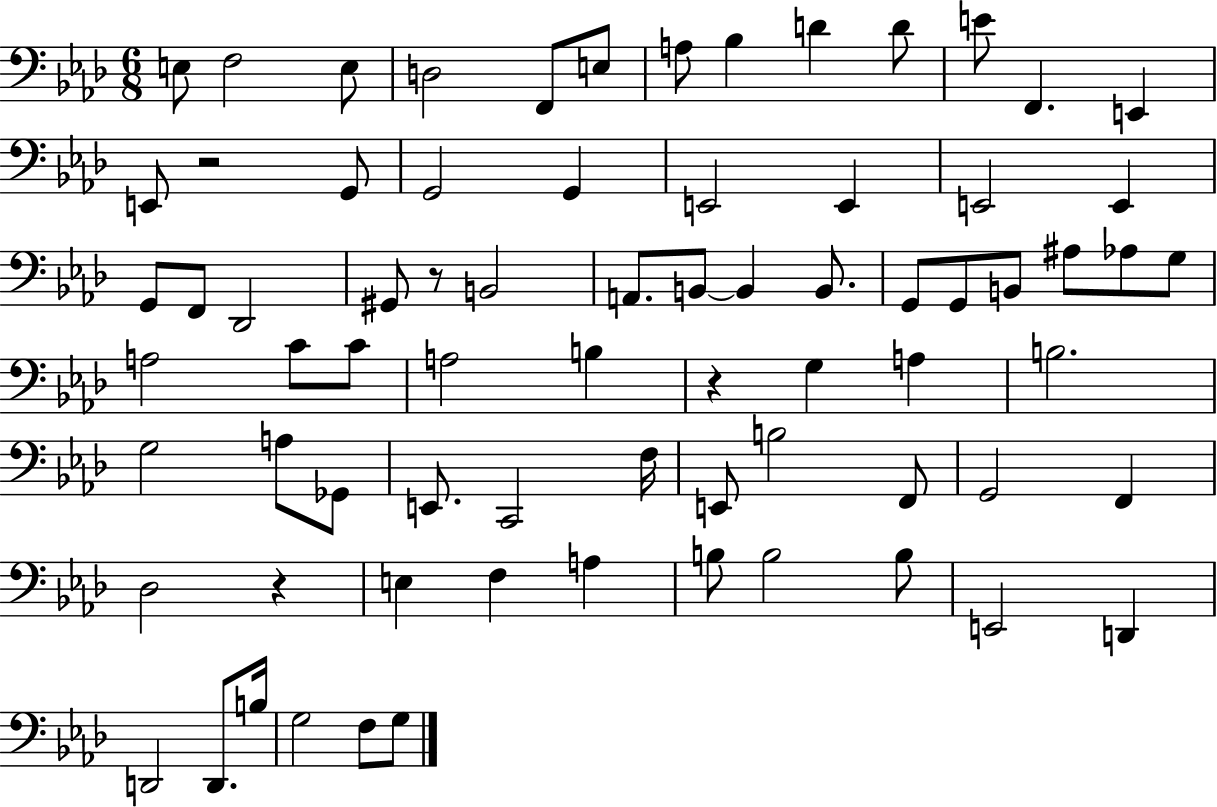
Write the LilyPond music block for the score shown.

{
  \clef bass
  \numericTimeSignature
  \time 6/8
  \key aes \major
  e8 f2 e8 | d2 f,8 e8 | a8 bes4 d'4 d'8 | e'8 f,4. e,4 | \break e,8 r2 g,8 | g,2 g,4 | e,2 e,4 | e,2 e,4 | \break g,8 f,8 des,2 | gis,8 r8 b,2 | a,8. b,8~ b,4 b,8. | g,8 g,8 b,8 ais8 aes8 g8 | \break a2 c'8 c'8 | a2 b4 | r4 g4 a4 | b2. | \break g2 a8 ges,8 | e,8. c,2 f16 | e,8 b2 f,8 | g,2 f,4 | \break des2 r4 | e4 f4 a4 | b8 b2 b8 | e,2 d,4 | \break d,2 d,8. b16 | g2 f8 g8 | \bar "|."
}